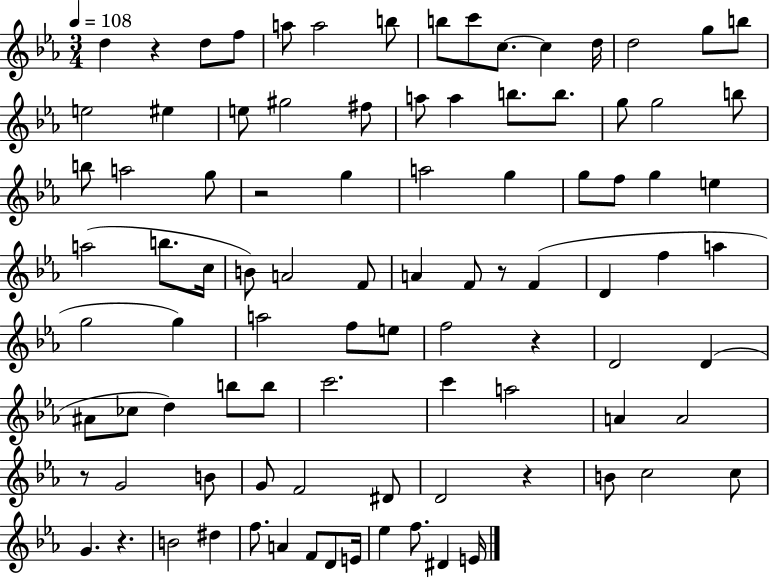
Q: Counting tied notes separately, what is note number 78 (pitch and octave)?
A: D#5